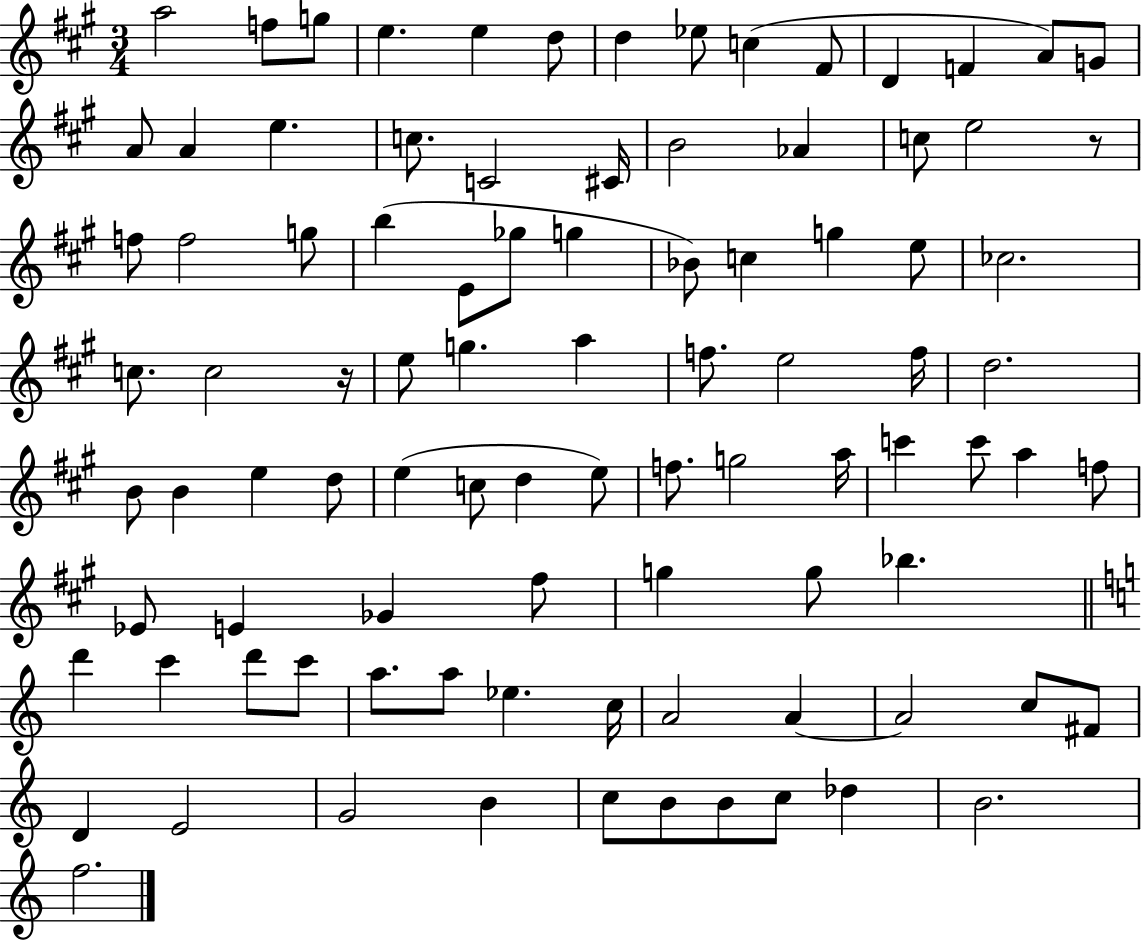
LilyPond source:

{
  \clef treble
  \numericTimeSignature
  \time 3/4
  \key a \major
  a''2 f''8 g''8 | e''4. e''4 d''8 | d''4 ees''8 c''4( fis'8 | d'4 f'4 a'8) g'8 | \break a'8 a'4 e''4. | c''8. c'2 cis'16 | b'2 aes'4 | c''8 e''2 r8 | \break f''8 f''2 g''8 | b''4( e'8 ges''8 g''4 | bes'8) c''4 g''4 e''8 | ces''2. | \break c''8. c''2 r16 | e''8 g''4. a''4 | f''8. e''2 f''16 | d''2. | \break b'8 b'4 e''4 d''8 | e''4( c''8 d''4 e''8) | f''8. g''2 a''16 | c'''4 c'''8 a''4 f''8 | \break ees'8 e'4 ges'4 fis''8 | g''4 g''8 bes''4. | \bar "||" \break \key c \major d'''4 c'''4 d'''8 c'''8 | a''8. a''8 ees''4. c''16 | a'2 a'4~ | a'2 c''8 fis'8 | \break d'4 e'2 | g'2 b'4 | c''8 b'8 b'8 c''8 des''4 | b'2. | \break f''2. | \bar "|."
}